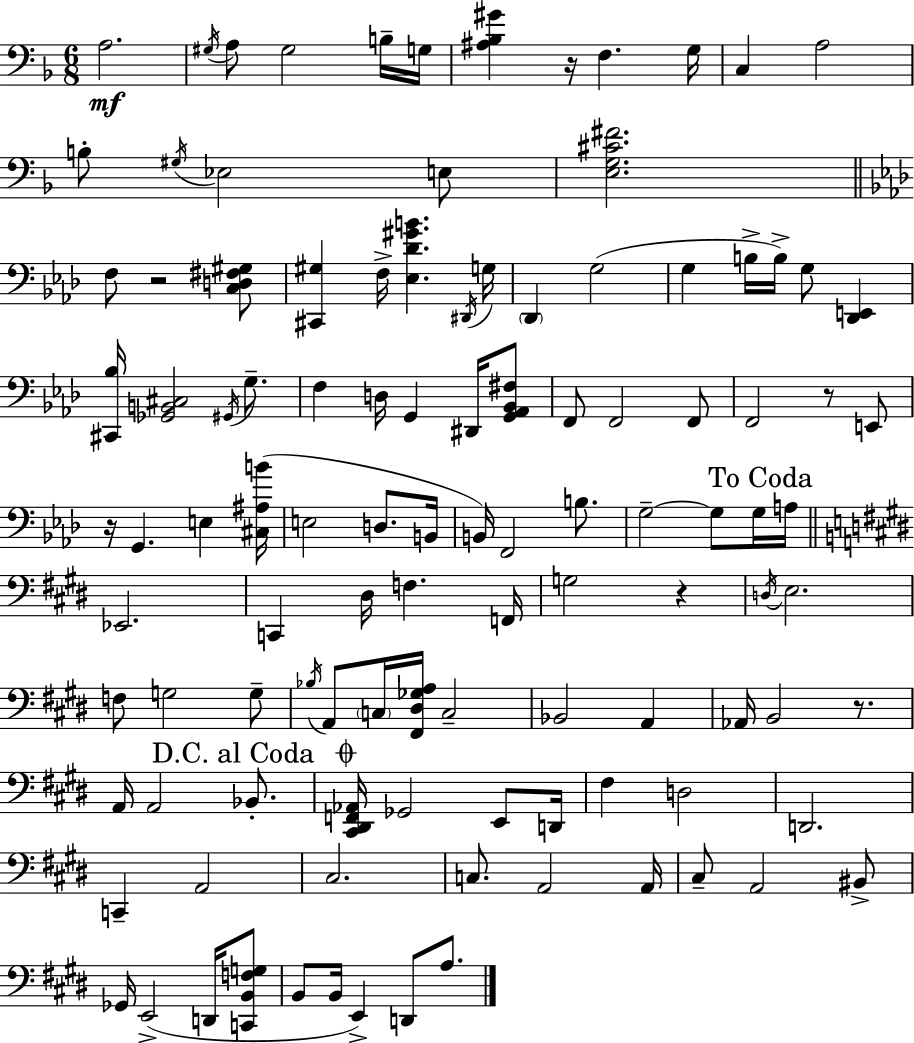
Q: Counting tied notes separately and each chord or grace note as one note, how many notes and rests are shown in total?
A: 111